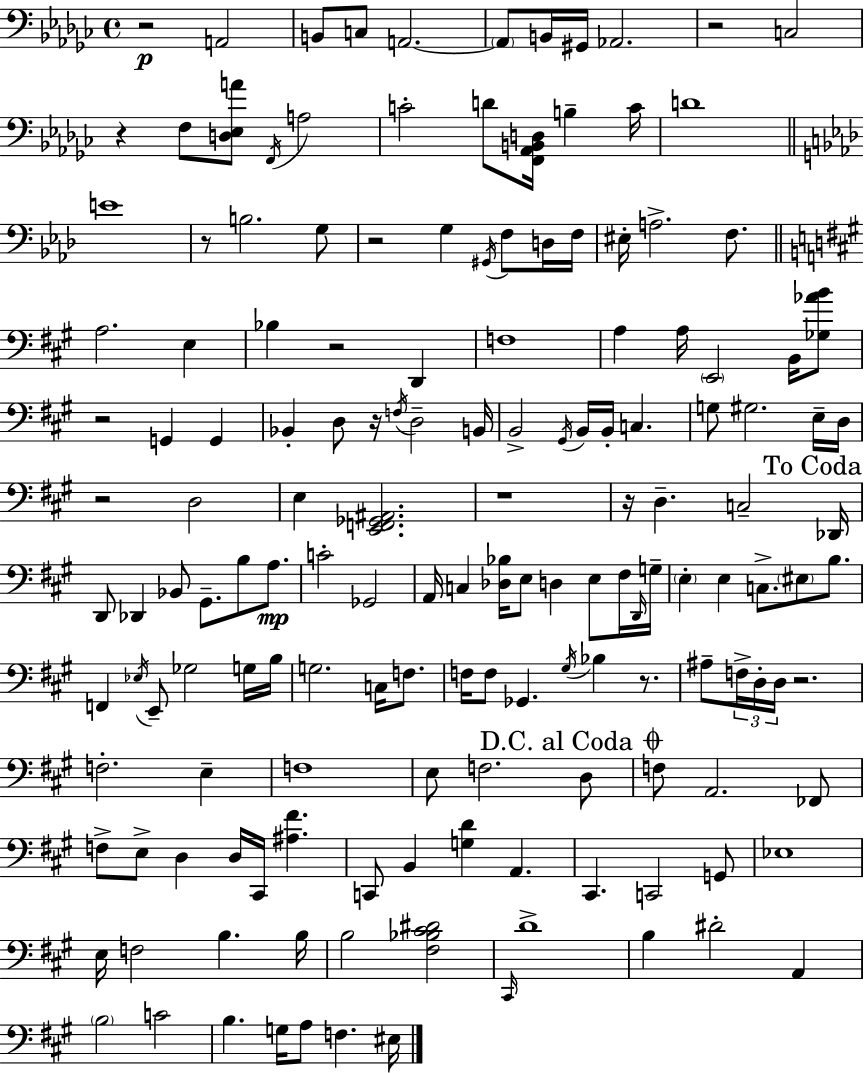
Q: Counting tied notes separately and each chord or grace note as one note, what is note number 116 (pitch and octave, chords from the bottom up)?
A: C#2